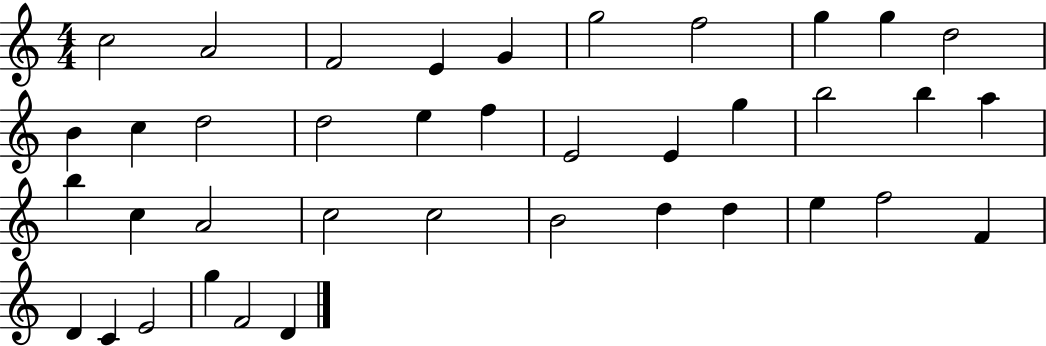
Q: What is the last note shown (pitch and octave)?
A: D4